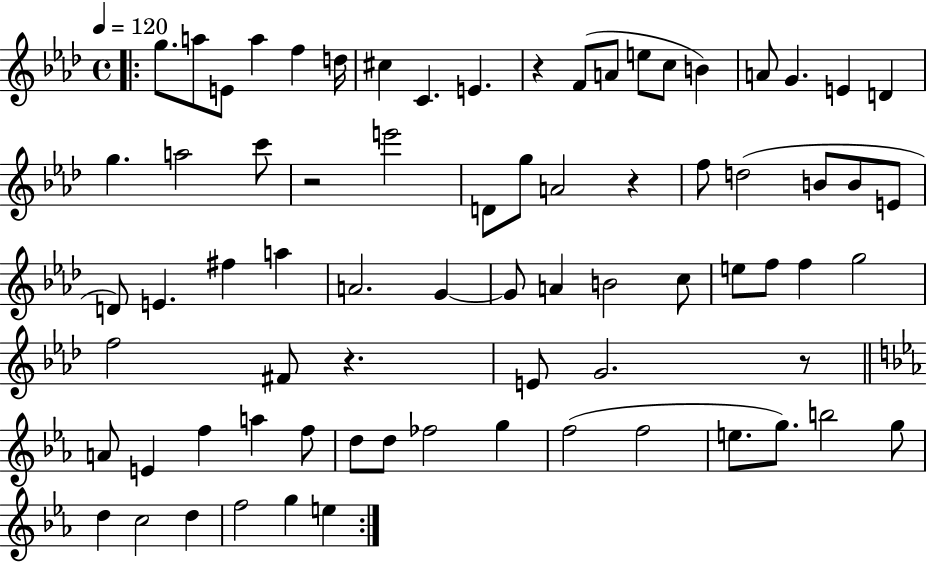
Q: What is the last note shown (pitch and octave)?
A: E5